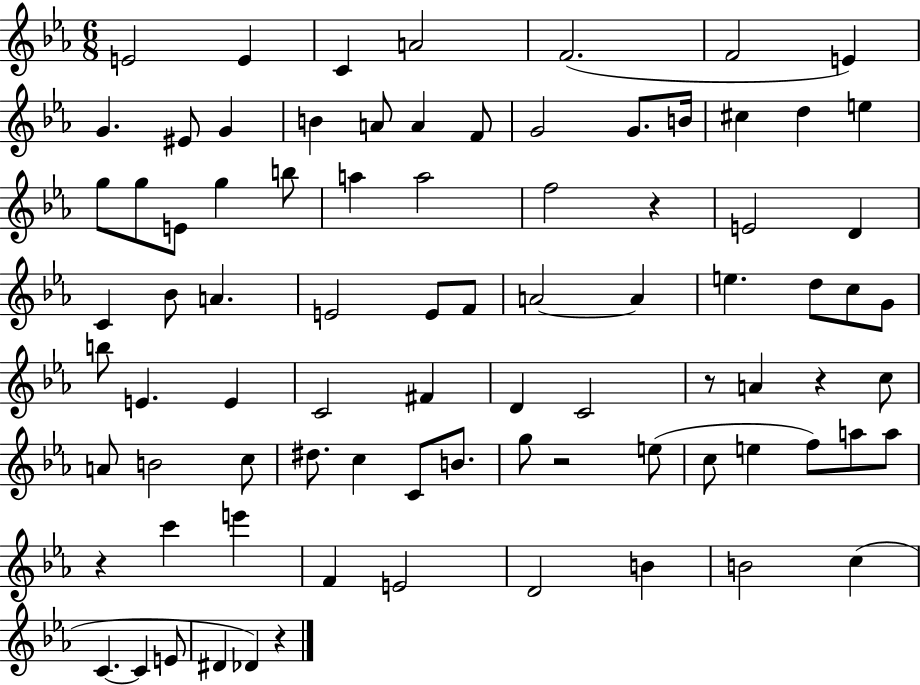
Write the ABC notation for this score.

X:1
T:
M:6/8
L:1/8
K:Eb
=E4 =E2 | C2 =A4 | (F6 | F4 =E2) |
G3 ^E G2 | =B2 =A =A2 F | G4 G3/2 =B/2 | ^c2 d2 =e2 |
g g =E g2 =b | =a2 =a4 | f4 z2 | =E4 D2 |
C2 B =A3 | =E4 =E F | =A4- =A2 | =e3 d c G |
=b =E3 =E2 | C4 ^F2 | D2 C4 | z =A2 z2 c |
=A =B4 c | ^d3/2 c2 C =B3/2 | g z4 (=e | c =e2 f) =a =a |
z2 c'2 =e'2 | F2 =E4 | D4 =B2 | =B4 (c2 |
C3- C2 =E | ^D2 _D2) z2 |]